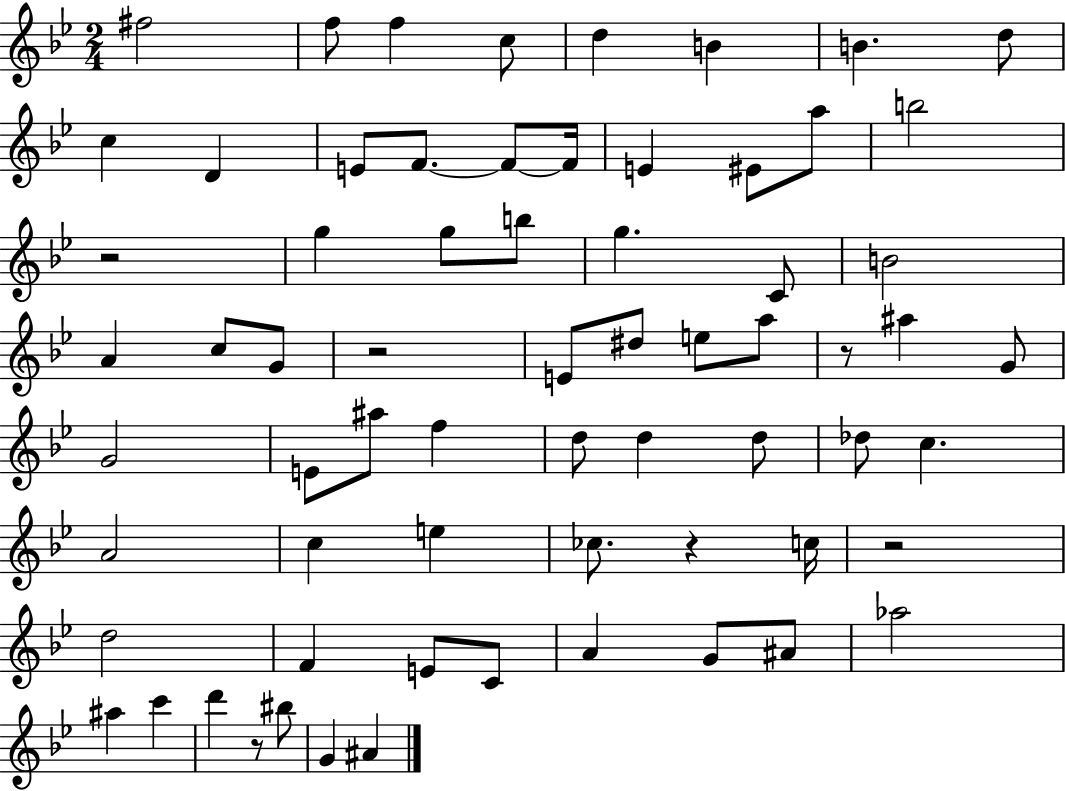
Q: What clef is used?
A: treble